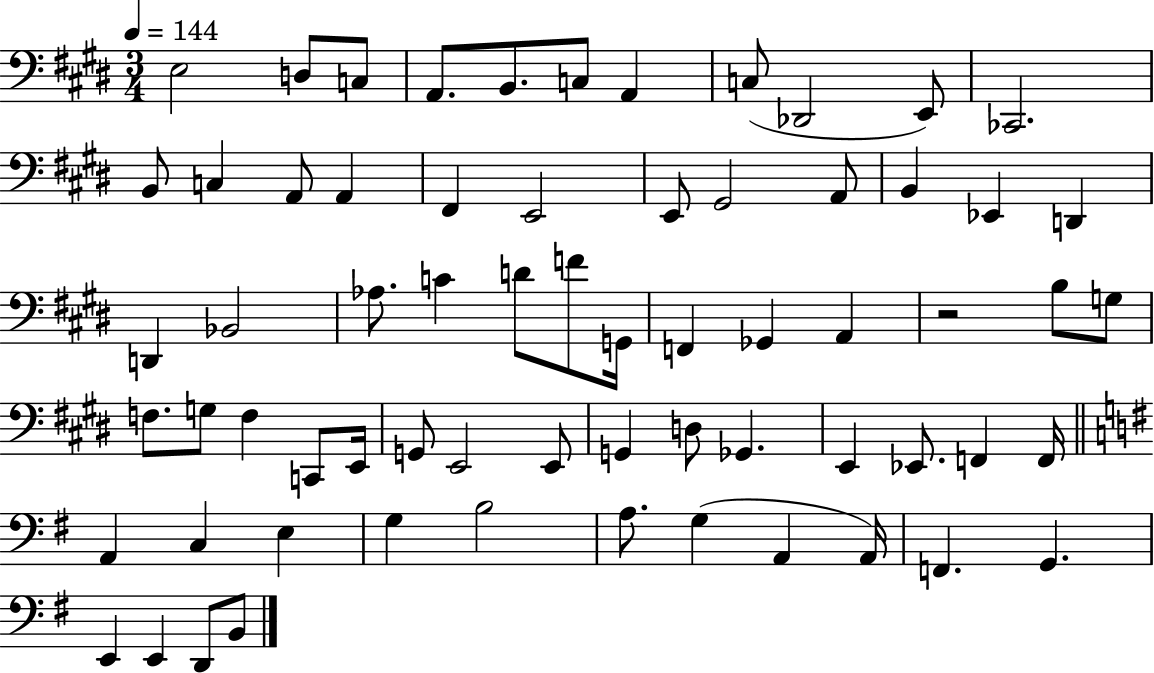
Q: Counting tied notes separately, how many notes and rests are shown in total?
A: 66